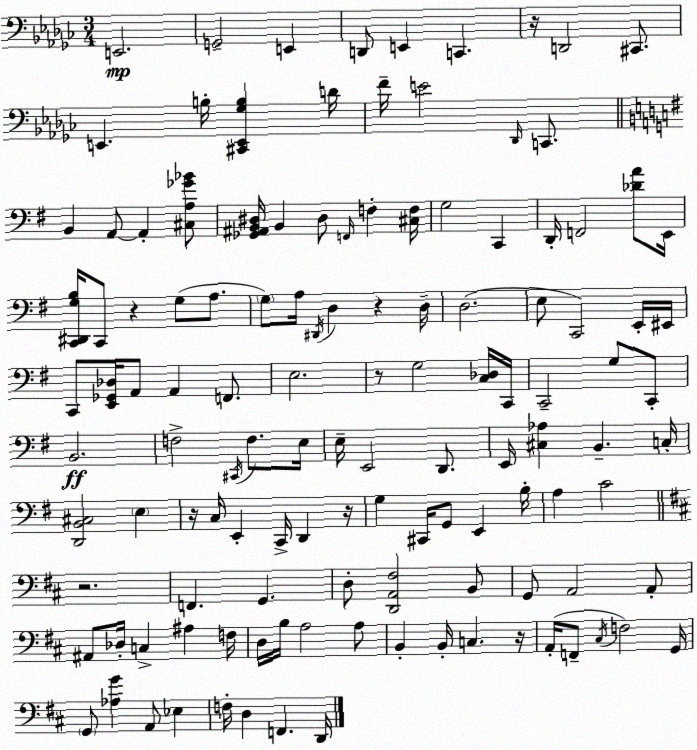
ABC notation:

X:1
T:
M:3/4
L:1/8
K:Ebm clef=bass
!mp!=E,,6 | !tenuto!=G,,4 =E,,2 | =D,, =E,,2 =C,,3 | z/2 =D,,4 ^C,,3/2 |
=E,,3 .=B,/2 [^C,,=E,,G,=B,]2 =D/2 | !tenuto!F/2 =E4 {D,,/2} =C,,3/2 ||
K:G clef=bass
B,,2 A,,- .A,,2 [^C,A,_G_B] | [_G,,^A,,B,,^D,]/2 B,,2 ^D, {=F,,/2} .=F,2 [^C,=F,]/2 | G,4 C,,2 | .D,,/2 =F,,4 [_DA] E,,/2 |
[C,,^D,,G,B,]/2 C,, z2 (G, A,3/2 | G,) A,/2 {/^D,,/2} =D,2 z2 !tenuto!=D,/2 | (D,6 | E, C,,4) .E,,/2 ^E,,/2 |
C,, [E,,_G,,_D,]/2 A,, A,,2 =F,,3/2 | E,6 | z G,4 [C,_D,]/2 C,,/2 | !tenuto!C,,4 G, .C,, |
!ff!B,,6 | !accent!=F,4 {/^C,,/2} =F,3/2 E,/2 | !tenuto!E,/2 E,,4 D,,3/2 | E,,/2 [^C,_A,]2 !tenuto!B,,3 .=C,/2 |
[D,,B,,^C,]4 E,2 | z/2 C,/2 .E,,2 !accent!C,,/2 D,,2 z/2 | G,2 ^C,,/2 G,, E,,2 .B,/2 | A,2 C4 ||
K:D clef=bass
z6 | =F,,3 G,,3 | .D, [D,,A,,F,]4 B,, | G,, A,,4 .A,, |
^A,, ._D,/2 !accent!=C,2 ^A,2 =F,/2 | D,/2 B,/2 A,4 A, | .B,,2 .B,,/2 =C,3 z/2 | (.A,,/2 !tenuto!=F,, {/C,/2} =F,4) G,,/2 |
G,, [_A,G]2 =A,, _E,2 | .=F,/2 D,2 =F,,3 D,,/2 |]